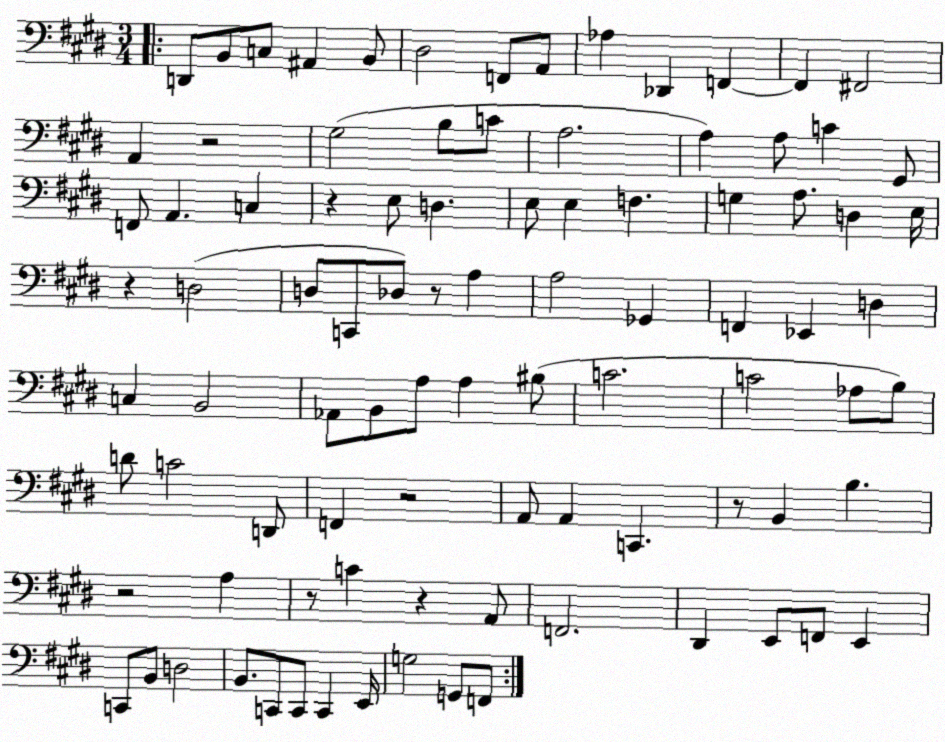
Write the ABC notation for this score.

X:1
T:
M:3/4
L:1/8
K:E clef=bass
|: =D,, B,, =C, ^A,,2 B,, | D,4 =F,, A,, | _A,2 _D,,2 =F,,2- | =F,,2 ^F,,4 |
A,,2 z4 | (G,4 B, =C | A,6 | A,2) A, =C2 G,, |
=F,, A,,3 =C,2 | z2 E, =D,3 | E, E,2 =F,3 | =G,2 A,3/2 =D,2 E,/2 |
z2 (=D,4 | =D, =C,, _D,) z A,2 | A,4 _G,,2 | =F,,2 _E,,2 =D,2 |
=C,2 B,,4 | _A,, B,, =A, =A,2 (^B, | =C6 | =C4 _A, B,) |
=D =C4 =D,, | =F,,2 z4 | A,, A,,2 =C,,3 | z B,,2 B,3 |
z4 A,2 | z =C2 z2 A,, | =F,,6 | D,,2 E,, =F,, E,,2 |
=C,, B,, =D,4 | B,,3/2 =C,, =C,, =C,,2 E,,/2 | =G,4 =G,, =F,, :|